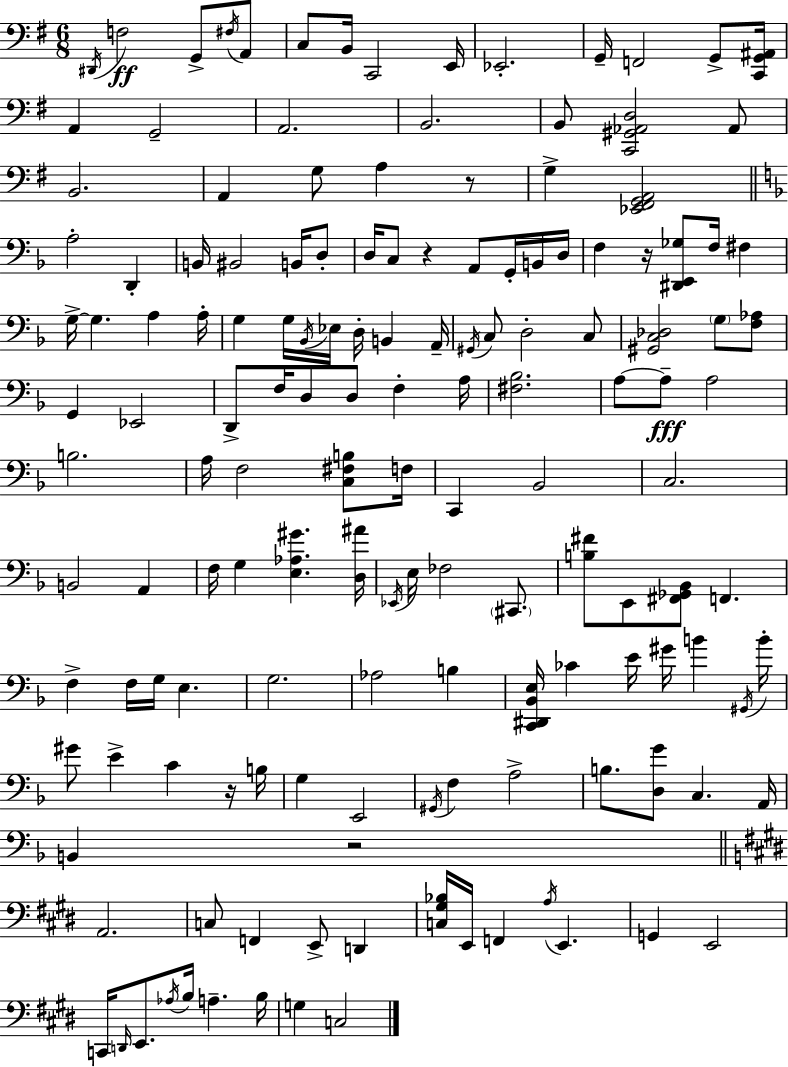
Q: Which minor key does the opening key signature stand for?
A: E minor